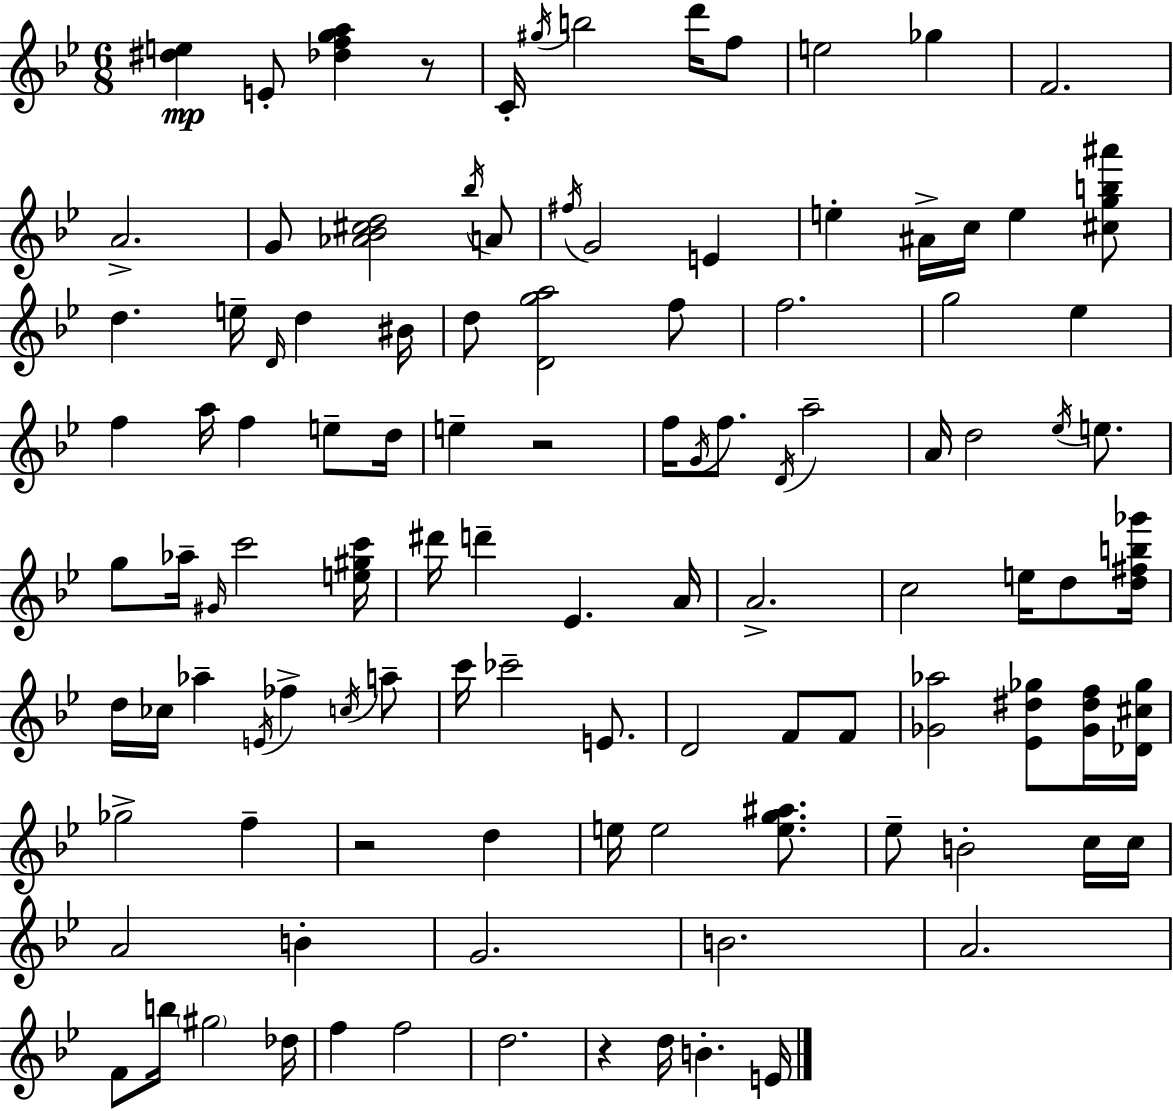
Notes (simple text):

[D#5,E5]/q E4/e [Db5,F5,G5,A5]/q R/e C4/s {G#5/s} B5/h D6/s F5/e E5/h Gb5/q F4/h. A4/h. G4/e [Ab4,Bb4,C#5,D5]/h {Bb5/s} A4/e {F#5/s} G4/h E4/q E5/q A#4/s C5/s E5/q [C#5,G5,B5,A#6]/e D5/q. E5/s {D4/s} D5/q B#4/s D5/e [D4,G5,A5]/h F5/e F5/h. G5/h Eb5/q F5/q A5/s F5/q E5/e D5/s E5/q R/h F5/s {G4/s} F5/e. {D4/s} A5/h A4/s D5/h {Eb5/s} E5/e. G5/e Ab5/s {G#4/s} C6/h [E5,G#5,C6]/s D#6/s D6/q Eb4/q. A4/s A4/h. C5/h E5/s D5/e [D5,F#5,B5,Gb6]/s D5/s Cb5/s Ab5/q {E4/s} Fb5/q {C5/s} A5/e C6/s Cb6/h E4/e. D4/h F4/e F4/e [Gb4,Ab5]/h [Eb4,D#5,Gb5]/e [Gb4,D#5,F5]/s [Db4,C#5,Gb5]/s Gb5/h F5/q R/h D5/q E5/s E5/h [E5,G5,A#5]/e. Eb5/e B4/h C5/s C5/s A4/h B4/q G4/h. B4/h. A4/h. F4/e B5/s G#5/h Db5/s F5/q F5/h D5/h. R/q D5/s B4/q. E4/s